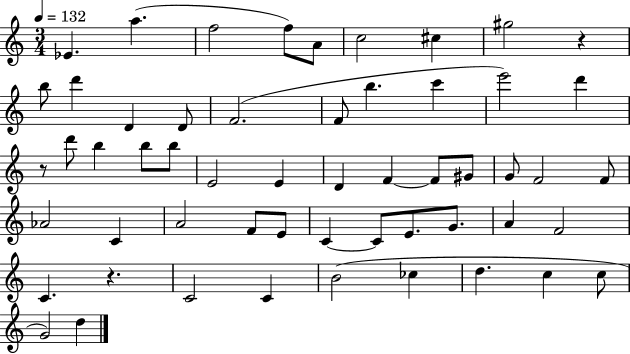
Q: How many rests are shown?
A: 3